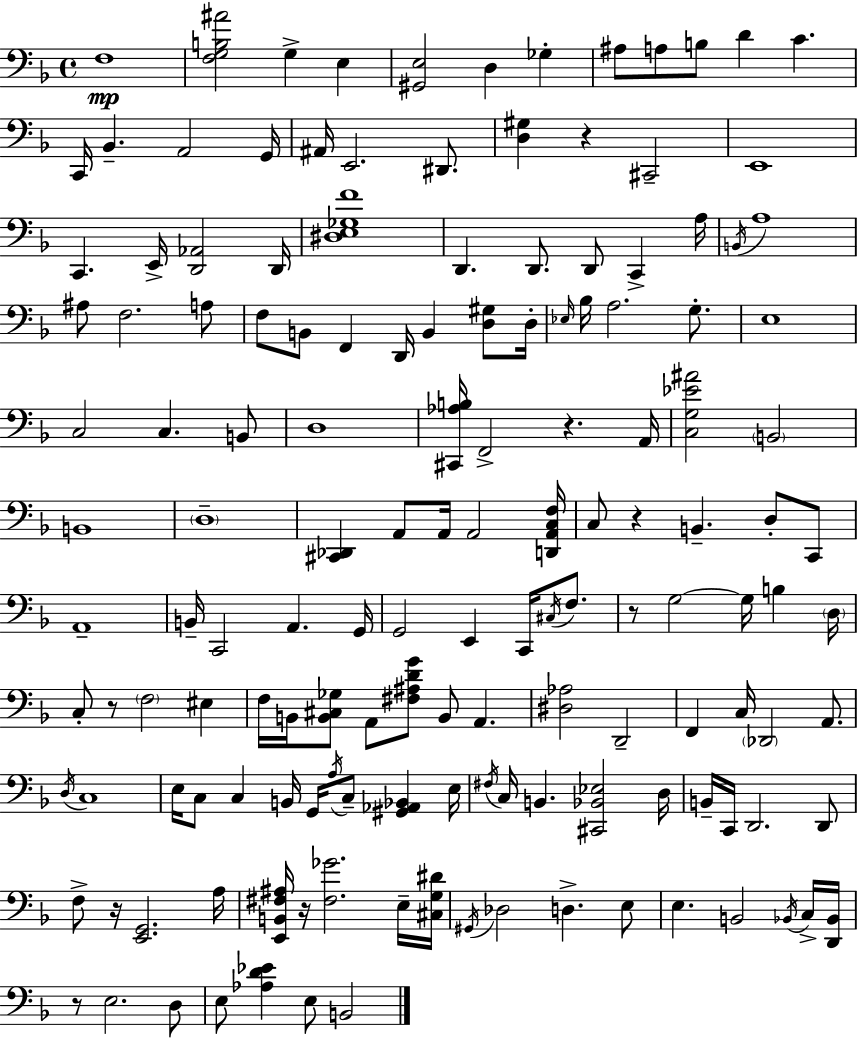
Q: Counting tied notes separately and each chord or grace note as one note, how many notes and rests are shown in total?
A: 149